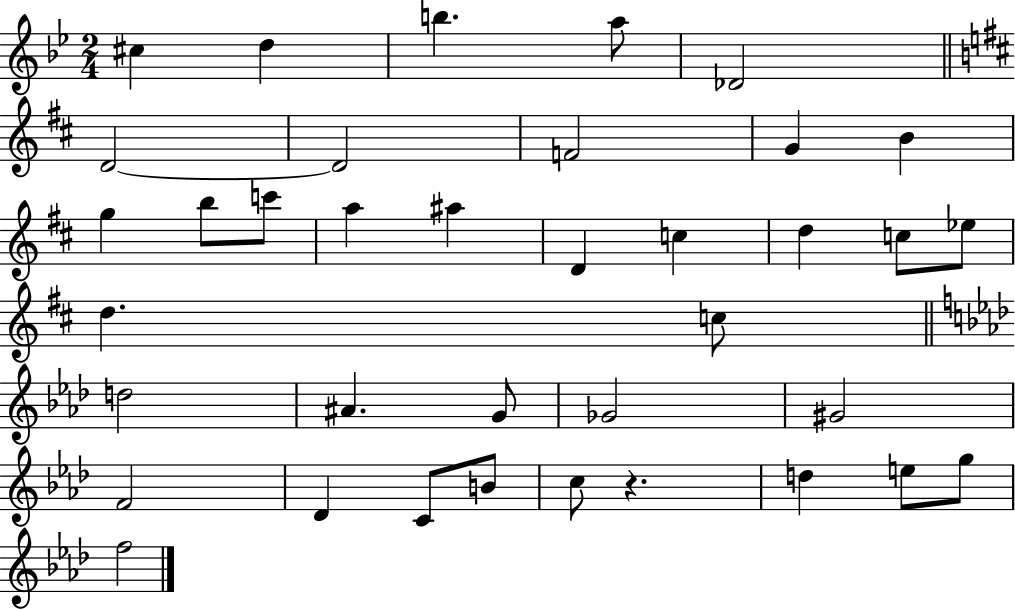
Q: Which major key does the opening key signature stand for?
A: Bb major